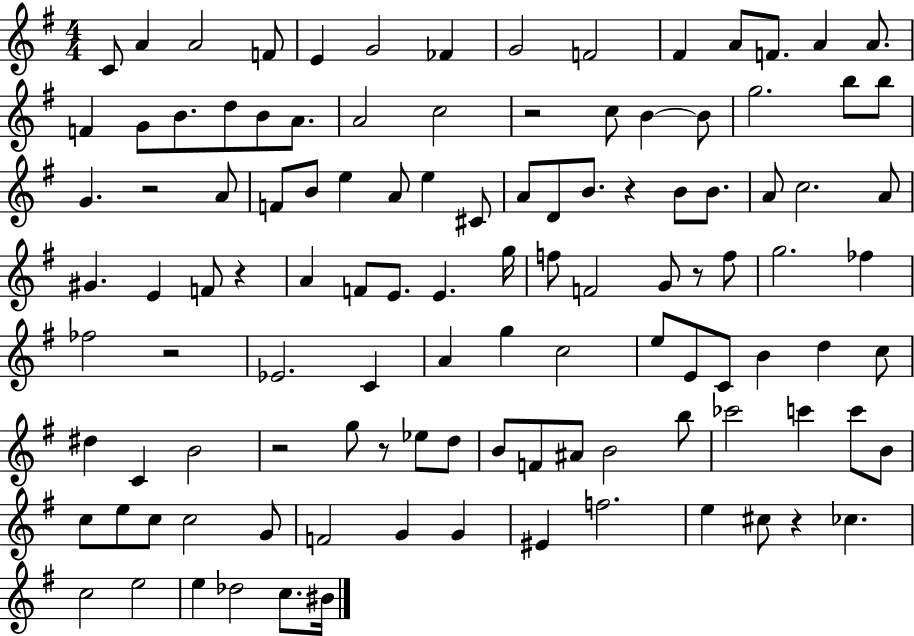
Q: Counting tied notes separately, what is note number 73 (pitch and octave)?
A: B4